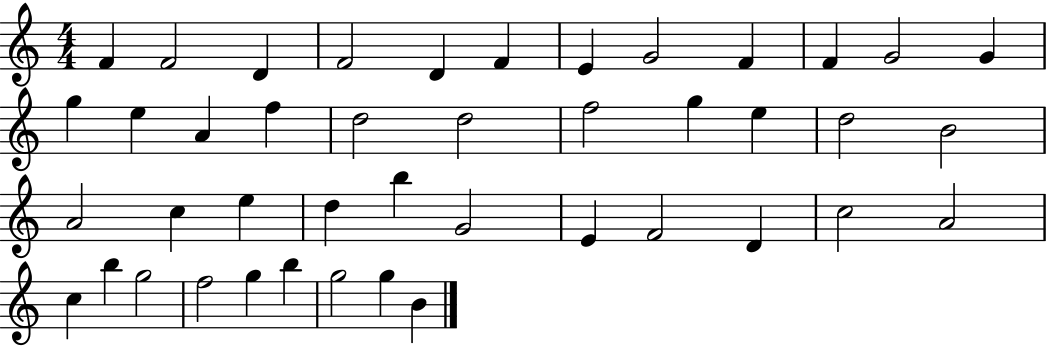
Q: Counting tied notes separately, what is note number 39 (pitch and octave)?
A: G5